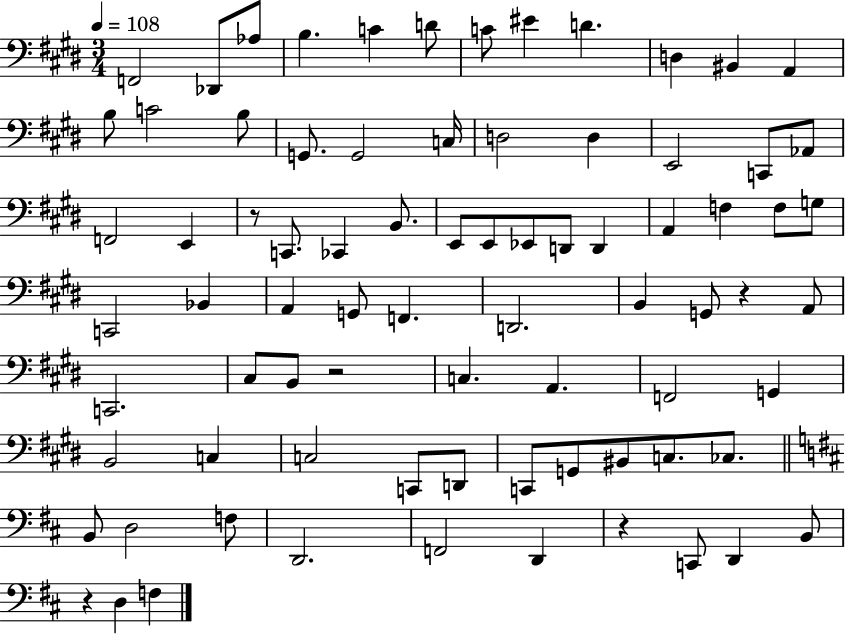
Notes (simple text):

F2/h Db2/e Ab3/e B3/q. C4/q D4/e C4/e E#4/q D4/q. D3/q B#2/q A2/q B3/e C4/h B3/e G2/e. G2/h C3/s D3/h D3/q E2/h C2/e Ab2/e F2/h E2/q R/e C2/e. Cb2/q B2/e. E2/e E2/e Eb2/e D2/e D2/q A2/q F3/q F3/e G3/e C2/h Bb2/q A2/q G2/e F2/q. D2/h. B2/q G2/e R/q A2/e C2/h. C#3/e B2/e R/h C3/q. A2/q. F2/h G2/q B2/h C3/q C3/h C2/e D2/e C2/e G2/e B#2/e C3/e. Cb3/e. B2/e D3/h F3/e D2/h. F2/h D2/q R/q C2/e D2/q B2/e R/q D3/q F3/q